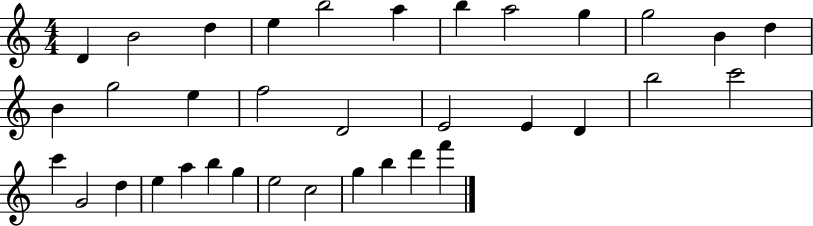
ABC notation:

X:1
T:
M:4/4
L:1/8
K:C
D2 B4 d2 | e2 b4 a2 | b2 a4 g2 | g4 B2 d2 |
B2 g4 e2 | f4 D4 | E4 E2 D2 | b4 c'4 |
c'2 G4 d2 | e2 a2 b2 g2 | e4 c4 | g2 b2 d'2 f'2 |]